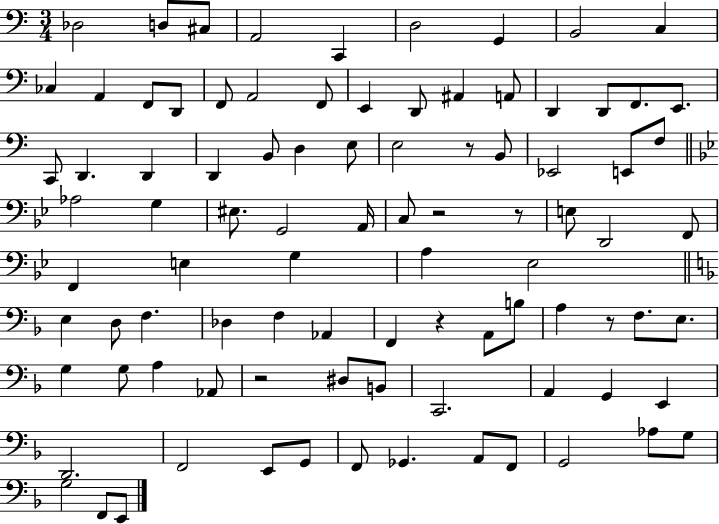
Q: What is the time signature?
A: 3/4